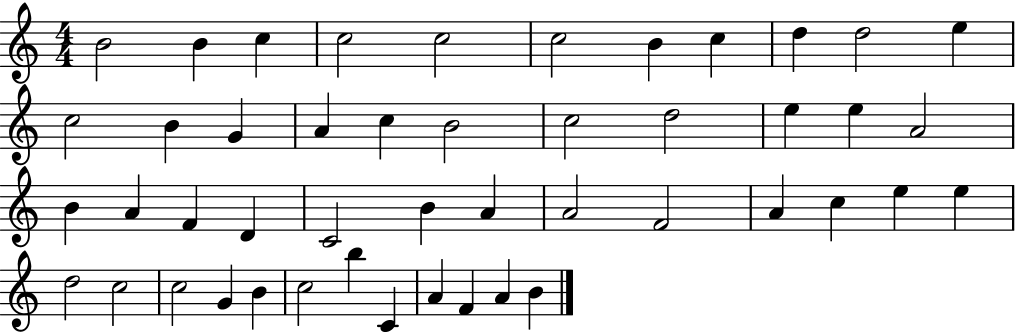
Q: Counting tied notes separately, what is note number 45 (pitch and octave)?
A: F4